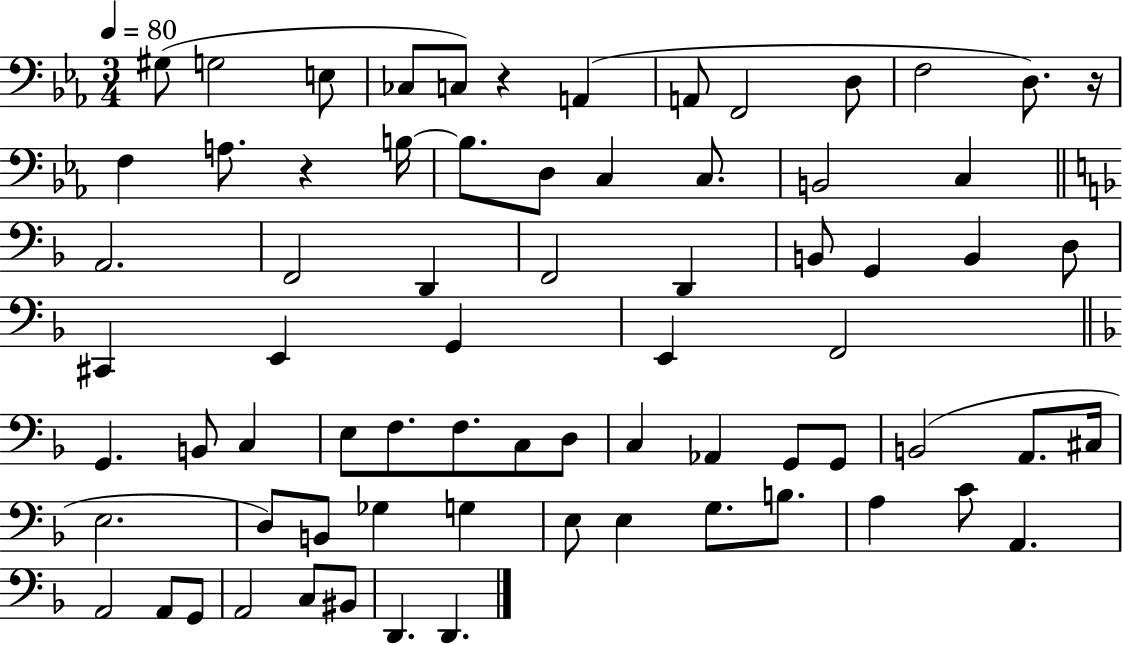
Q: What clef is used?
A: bass